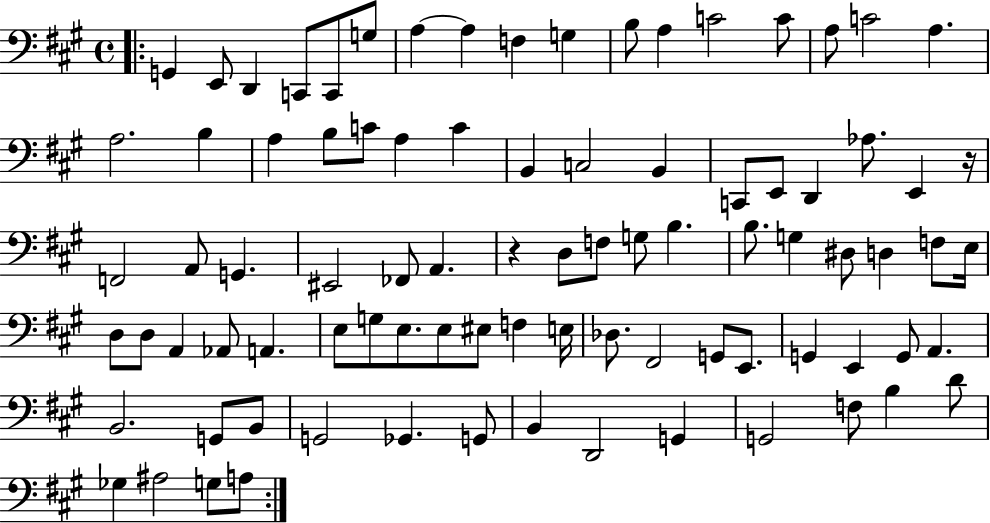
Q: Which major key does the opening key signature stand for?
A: A major